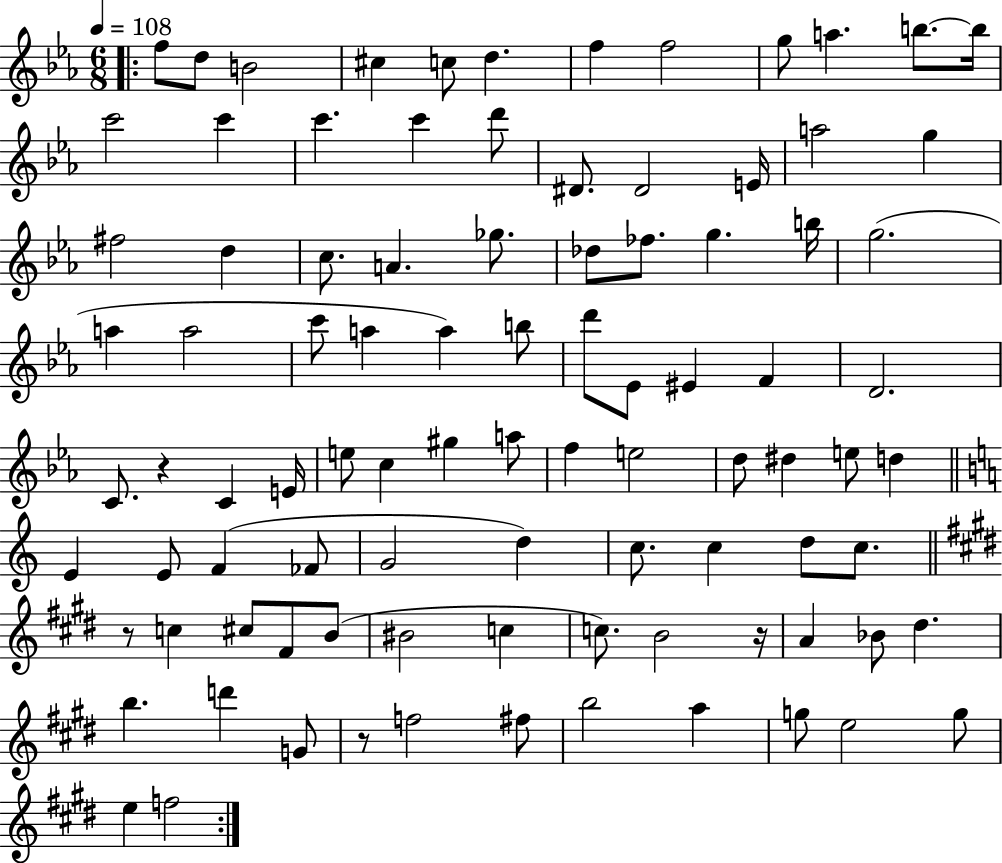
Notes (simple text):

F5/e D5/e B4/h C#5/q C5/e D5/q. F5/q F5/h G5/e A5/q. B5/e. B5/s C6/h C6/q C6/q. C6/q D6/e D#4/e. D#4/h E4/s A5/h G5/q F#5/h D5/q C5/e. A4/q. Gb5/e. Db5/e Fb5/e. G5/q. B5/s G5/h. A5/q A5/h C6/e A5/q A5/q B5/e D6/e Eb4/e E#4/q F4/q D4/h. C4/e. R/q C4/q E4/s E5/e C5/q G#5/q A5/e F5/q E5/h D5/e D#5/q E5/e D5/q E4/q E4/e F4/q Fb4/e G4/h D5/q C5/e. C5/q D5/e C5/e. R/e C5/q C#5/e F#4/e B4/e B#4/h C5/q C5/e. B4/h R/s A4/q Bb4/e D#5/q. B5/q. D6/q G4/e R/e F5/h F#5/e B5/h A5/q G5/e E5/h G5/e E5/q F5/h